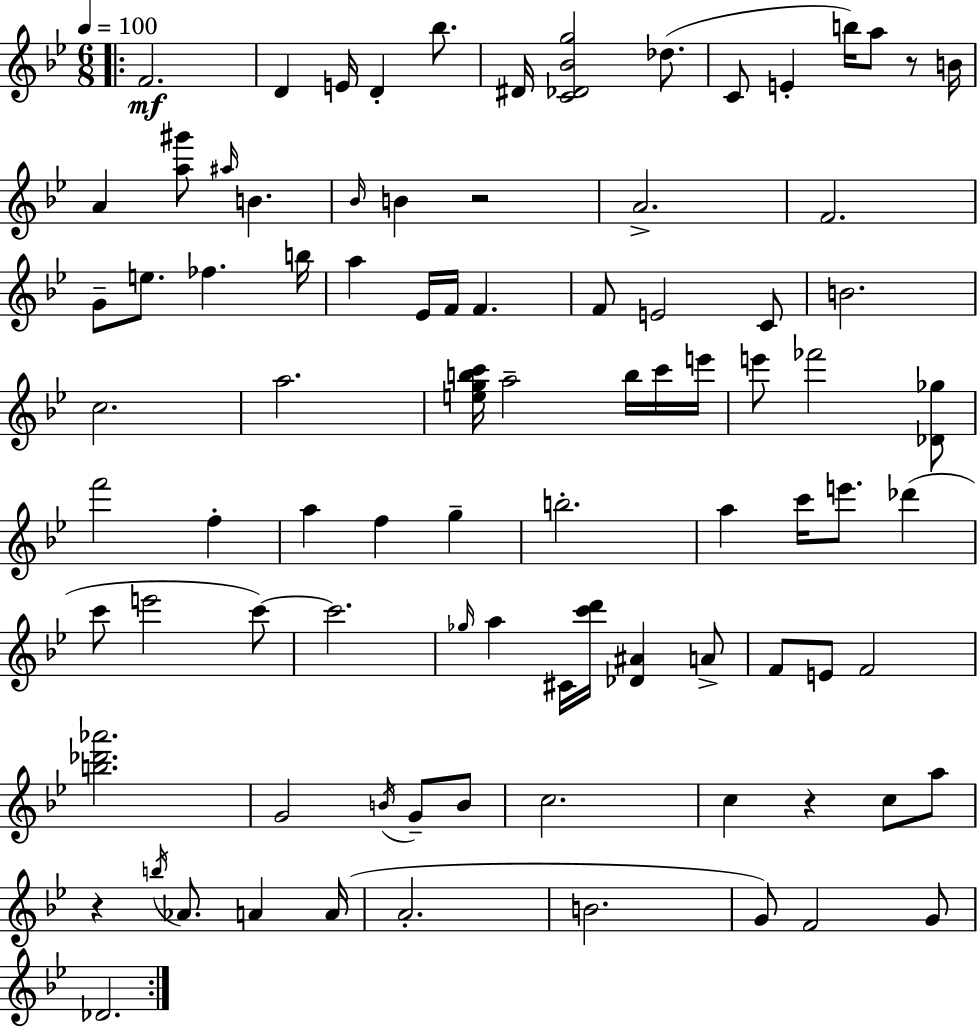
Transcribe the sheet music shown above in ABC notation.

X:1
T:
M:6/8
L:1/8
Q:1/4=100
K:Bb
|: !mf!F6 | D2 =E/2 .D2 b3/2 | ^D/2 [C_DBg]4 (_d3/2 | C .=E2 =b/2) a z =B/2 |
A2 [a^g'] {^a/2} =B3 | {B/2} =B2 z4 | !accent!A6 | F6 |
!tenuto!G =e3/2 _f3 =b/2 | a2 E/2 F/2 F3 | F =E4 C | =B6 |
c6 | a6 | [=eg=bc']/2 !tenuto!a4 =b/2 c'/2 =e'/2 | =e' _f'4 [_D_g] |
f'4 .f2 | a2 f2 !tenuto!g2 | .=b6 | a2 c'/2 =e'3/2 (_d'2 |
c' =e'4 c'-) | c'6 | {_g/2} a2 ^C/2 [=c'd']/2 [_D^A]2 !accent!=A | F =E F4 |
[=b_d'_a']6 | G4 {/=B/2} !tenuto!G =B | c6 | c2 z2 c a |
z2 {/=b/2} _A3/2 =A2 (=A/2 | .A6 | =B6 | G) F4 G |
_D6 :|